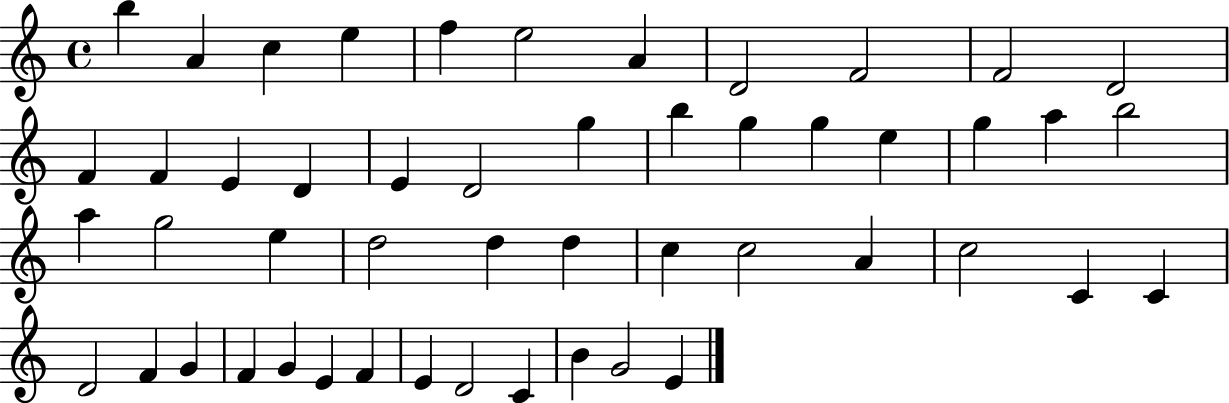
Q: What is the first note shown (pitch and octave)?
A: B5